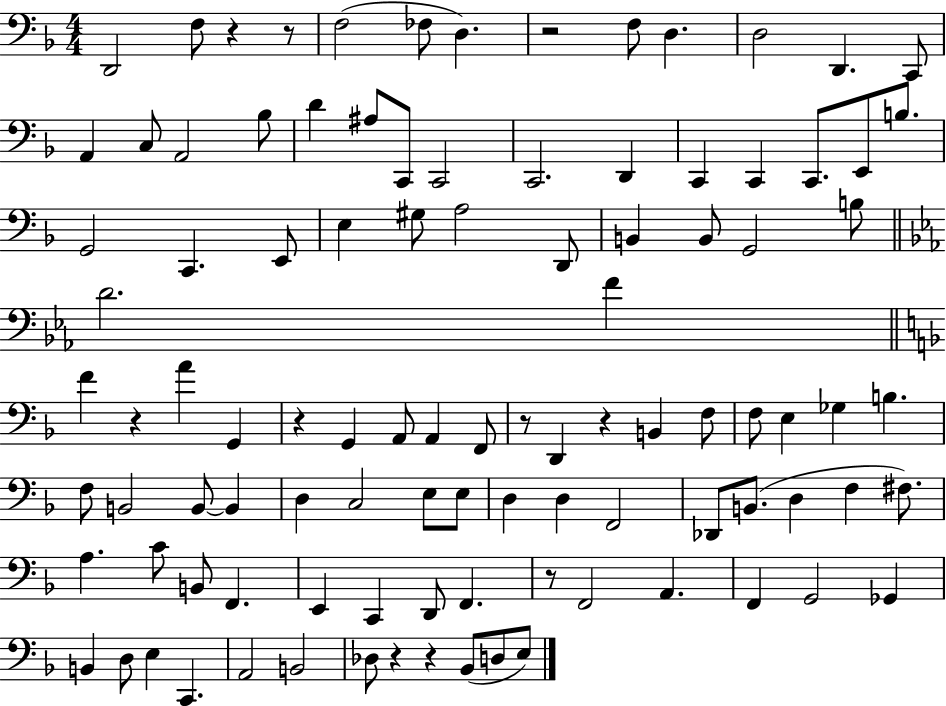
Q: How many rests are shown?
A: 10